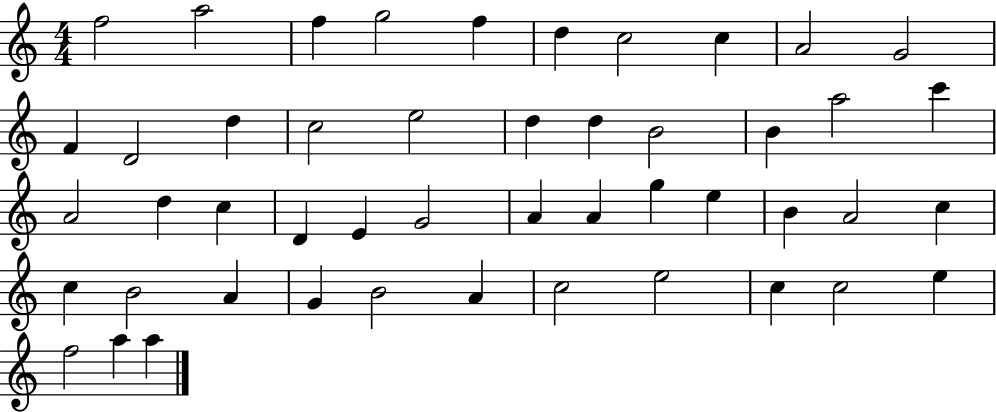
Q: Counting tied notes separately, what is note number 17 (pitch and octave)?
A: D5